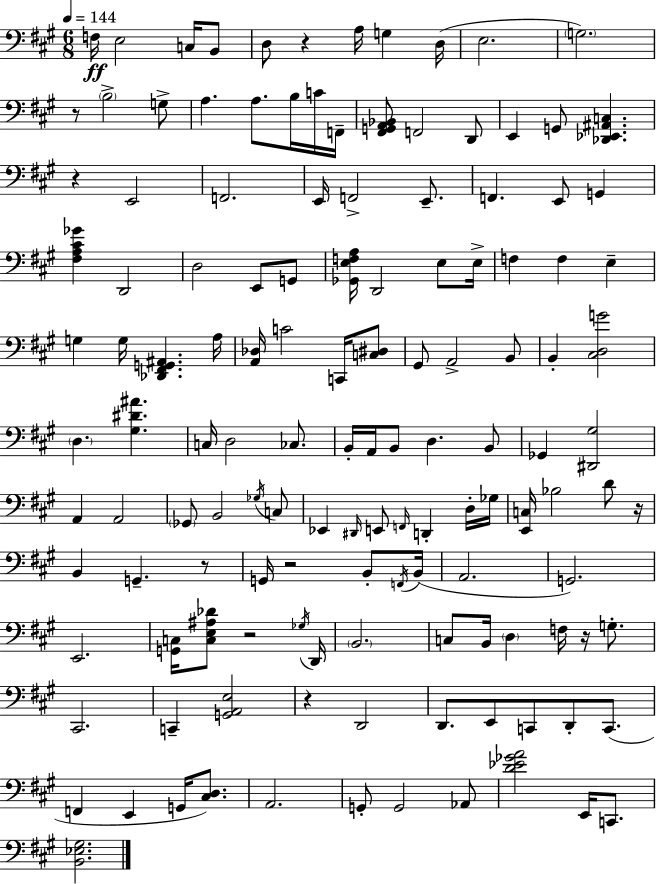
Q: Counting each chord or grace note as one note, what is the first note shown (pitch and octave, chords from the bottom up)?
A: F3